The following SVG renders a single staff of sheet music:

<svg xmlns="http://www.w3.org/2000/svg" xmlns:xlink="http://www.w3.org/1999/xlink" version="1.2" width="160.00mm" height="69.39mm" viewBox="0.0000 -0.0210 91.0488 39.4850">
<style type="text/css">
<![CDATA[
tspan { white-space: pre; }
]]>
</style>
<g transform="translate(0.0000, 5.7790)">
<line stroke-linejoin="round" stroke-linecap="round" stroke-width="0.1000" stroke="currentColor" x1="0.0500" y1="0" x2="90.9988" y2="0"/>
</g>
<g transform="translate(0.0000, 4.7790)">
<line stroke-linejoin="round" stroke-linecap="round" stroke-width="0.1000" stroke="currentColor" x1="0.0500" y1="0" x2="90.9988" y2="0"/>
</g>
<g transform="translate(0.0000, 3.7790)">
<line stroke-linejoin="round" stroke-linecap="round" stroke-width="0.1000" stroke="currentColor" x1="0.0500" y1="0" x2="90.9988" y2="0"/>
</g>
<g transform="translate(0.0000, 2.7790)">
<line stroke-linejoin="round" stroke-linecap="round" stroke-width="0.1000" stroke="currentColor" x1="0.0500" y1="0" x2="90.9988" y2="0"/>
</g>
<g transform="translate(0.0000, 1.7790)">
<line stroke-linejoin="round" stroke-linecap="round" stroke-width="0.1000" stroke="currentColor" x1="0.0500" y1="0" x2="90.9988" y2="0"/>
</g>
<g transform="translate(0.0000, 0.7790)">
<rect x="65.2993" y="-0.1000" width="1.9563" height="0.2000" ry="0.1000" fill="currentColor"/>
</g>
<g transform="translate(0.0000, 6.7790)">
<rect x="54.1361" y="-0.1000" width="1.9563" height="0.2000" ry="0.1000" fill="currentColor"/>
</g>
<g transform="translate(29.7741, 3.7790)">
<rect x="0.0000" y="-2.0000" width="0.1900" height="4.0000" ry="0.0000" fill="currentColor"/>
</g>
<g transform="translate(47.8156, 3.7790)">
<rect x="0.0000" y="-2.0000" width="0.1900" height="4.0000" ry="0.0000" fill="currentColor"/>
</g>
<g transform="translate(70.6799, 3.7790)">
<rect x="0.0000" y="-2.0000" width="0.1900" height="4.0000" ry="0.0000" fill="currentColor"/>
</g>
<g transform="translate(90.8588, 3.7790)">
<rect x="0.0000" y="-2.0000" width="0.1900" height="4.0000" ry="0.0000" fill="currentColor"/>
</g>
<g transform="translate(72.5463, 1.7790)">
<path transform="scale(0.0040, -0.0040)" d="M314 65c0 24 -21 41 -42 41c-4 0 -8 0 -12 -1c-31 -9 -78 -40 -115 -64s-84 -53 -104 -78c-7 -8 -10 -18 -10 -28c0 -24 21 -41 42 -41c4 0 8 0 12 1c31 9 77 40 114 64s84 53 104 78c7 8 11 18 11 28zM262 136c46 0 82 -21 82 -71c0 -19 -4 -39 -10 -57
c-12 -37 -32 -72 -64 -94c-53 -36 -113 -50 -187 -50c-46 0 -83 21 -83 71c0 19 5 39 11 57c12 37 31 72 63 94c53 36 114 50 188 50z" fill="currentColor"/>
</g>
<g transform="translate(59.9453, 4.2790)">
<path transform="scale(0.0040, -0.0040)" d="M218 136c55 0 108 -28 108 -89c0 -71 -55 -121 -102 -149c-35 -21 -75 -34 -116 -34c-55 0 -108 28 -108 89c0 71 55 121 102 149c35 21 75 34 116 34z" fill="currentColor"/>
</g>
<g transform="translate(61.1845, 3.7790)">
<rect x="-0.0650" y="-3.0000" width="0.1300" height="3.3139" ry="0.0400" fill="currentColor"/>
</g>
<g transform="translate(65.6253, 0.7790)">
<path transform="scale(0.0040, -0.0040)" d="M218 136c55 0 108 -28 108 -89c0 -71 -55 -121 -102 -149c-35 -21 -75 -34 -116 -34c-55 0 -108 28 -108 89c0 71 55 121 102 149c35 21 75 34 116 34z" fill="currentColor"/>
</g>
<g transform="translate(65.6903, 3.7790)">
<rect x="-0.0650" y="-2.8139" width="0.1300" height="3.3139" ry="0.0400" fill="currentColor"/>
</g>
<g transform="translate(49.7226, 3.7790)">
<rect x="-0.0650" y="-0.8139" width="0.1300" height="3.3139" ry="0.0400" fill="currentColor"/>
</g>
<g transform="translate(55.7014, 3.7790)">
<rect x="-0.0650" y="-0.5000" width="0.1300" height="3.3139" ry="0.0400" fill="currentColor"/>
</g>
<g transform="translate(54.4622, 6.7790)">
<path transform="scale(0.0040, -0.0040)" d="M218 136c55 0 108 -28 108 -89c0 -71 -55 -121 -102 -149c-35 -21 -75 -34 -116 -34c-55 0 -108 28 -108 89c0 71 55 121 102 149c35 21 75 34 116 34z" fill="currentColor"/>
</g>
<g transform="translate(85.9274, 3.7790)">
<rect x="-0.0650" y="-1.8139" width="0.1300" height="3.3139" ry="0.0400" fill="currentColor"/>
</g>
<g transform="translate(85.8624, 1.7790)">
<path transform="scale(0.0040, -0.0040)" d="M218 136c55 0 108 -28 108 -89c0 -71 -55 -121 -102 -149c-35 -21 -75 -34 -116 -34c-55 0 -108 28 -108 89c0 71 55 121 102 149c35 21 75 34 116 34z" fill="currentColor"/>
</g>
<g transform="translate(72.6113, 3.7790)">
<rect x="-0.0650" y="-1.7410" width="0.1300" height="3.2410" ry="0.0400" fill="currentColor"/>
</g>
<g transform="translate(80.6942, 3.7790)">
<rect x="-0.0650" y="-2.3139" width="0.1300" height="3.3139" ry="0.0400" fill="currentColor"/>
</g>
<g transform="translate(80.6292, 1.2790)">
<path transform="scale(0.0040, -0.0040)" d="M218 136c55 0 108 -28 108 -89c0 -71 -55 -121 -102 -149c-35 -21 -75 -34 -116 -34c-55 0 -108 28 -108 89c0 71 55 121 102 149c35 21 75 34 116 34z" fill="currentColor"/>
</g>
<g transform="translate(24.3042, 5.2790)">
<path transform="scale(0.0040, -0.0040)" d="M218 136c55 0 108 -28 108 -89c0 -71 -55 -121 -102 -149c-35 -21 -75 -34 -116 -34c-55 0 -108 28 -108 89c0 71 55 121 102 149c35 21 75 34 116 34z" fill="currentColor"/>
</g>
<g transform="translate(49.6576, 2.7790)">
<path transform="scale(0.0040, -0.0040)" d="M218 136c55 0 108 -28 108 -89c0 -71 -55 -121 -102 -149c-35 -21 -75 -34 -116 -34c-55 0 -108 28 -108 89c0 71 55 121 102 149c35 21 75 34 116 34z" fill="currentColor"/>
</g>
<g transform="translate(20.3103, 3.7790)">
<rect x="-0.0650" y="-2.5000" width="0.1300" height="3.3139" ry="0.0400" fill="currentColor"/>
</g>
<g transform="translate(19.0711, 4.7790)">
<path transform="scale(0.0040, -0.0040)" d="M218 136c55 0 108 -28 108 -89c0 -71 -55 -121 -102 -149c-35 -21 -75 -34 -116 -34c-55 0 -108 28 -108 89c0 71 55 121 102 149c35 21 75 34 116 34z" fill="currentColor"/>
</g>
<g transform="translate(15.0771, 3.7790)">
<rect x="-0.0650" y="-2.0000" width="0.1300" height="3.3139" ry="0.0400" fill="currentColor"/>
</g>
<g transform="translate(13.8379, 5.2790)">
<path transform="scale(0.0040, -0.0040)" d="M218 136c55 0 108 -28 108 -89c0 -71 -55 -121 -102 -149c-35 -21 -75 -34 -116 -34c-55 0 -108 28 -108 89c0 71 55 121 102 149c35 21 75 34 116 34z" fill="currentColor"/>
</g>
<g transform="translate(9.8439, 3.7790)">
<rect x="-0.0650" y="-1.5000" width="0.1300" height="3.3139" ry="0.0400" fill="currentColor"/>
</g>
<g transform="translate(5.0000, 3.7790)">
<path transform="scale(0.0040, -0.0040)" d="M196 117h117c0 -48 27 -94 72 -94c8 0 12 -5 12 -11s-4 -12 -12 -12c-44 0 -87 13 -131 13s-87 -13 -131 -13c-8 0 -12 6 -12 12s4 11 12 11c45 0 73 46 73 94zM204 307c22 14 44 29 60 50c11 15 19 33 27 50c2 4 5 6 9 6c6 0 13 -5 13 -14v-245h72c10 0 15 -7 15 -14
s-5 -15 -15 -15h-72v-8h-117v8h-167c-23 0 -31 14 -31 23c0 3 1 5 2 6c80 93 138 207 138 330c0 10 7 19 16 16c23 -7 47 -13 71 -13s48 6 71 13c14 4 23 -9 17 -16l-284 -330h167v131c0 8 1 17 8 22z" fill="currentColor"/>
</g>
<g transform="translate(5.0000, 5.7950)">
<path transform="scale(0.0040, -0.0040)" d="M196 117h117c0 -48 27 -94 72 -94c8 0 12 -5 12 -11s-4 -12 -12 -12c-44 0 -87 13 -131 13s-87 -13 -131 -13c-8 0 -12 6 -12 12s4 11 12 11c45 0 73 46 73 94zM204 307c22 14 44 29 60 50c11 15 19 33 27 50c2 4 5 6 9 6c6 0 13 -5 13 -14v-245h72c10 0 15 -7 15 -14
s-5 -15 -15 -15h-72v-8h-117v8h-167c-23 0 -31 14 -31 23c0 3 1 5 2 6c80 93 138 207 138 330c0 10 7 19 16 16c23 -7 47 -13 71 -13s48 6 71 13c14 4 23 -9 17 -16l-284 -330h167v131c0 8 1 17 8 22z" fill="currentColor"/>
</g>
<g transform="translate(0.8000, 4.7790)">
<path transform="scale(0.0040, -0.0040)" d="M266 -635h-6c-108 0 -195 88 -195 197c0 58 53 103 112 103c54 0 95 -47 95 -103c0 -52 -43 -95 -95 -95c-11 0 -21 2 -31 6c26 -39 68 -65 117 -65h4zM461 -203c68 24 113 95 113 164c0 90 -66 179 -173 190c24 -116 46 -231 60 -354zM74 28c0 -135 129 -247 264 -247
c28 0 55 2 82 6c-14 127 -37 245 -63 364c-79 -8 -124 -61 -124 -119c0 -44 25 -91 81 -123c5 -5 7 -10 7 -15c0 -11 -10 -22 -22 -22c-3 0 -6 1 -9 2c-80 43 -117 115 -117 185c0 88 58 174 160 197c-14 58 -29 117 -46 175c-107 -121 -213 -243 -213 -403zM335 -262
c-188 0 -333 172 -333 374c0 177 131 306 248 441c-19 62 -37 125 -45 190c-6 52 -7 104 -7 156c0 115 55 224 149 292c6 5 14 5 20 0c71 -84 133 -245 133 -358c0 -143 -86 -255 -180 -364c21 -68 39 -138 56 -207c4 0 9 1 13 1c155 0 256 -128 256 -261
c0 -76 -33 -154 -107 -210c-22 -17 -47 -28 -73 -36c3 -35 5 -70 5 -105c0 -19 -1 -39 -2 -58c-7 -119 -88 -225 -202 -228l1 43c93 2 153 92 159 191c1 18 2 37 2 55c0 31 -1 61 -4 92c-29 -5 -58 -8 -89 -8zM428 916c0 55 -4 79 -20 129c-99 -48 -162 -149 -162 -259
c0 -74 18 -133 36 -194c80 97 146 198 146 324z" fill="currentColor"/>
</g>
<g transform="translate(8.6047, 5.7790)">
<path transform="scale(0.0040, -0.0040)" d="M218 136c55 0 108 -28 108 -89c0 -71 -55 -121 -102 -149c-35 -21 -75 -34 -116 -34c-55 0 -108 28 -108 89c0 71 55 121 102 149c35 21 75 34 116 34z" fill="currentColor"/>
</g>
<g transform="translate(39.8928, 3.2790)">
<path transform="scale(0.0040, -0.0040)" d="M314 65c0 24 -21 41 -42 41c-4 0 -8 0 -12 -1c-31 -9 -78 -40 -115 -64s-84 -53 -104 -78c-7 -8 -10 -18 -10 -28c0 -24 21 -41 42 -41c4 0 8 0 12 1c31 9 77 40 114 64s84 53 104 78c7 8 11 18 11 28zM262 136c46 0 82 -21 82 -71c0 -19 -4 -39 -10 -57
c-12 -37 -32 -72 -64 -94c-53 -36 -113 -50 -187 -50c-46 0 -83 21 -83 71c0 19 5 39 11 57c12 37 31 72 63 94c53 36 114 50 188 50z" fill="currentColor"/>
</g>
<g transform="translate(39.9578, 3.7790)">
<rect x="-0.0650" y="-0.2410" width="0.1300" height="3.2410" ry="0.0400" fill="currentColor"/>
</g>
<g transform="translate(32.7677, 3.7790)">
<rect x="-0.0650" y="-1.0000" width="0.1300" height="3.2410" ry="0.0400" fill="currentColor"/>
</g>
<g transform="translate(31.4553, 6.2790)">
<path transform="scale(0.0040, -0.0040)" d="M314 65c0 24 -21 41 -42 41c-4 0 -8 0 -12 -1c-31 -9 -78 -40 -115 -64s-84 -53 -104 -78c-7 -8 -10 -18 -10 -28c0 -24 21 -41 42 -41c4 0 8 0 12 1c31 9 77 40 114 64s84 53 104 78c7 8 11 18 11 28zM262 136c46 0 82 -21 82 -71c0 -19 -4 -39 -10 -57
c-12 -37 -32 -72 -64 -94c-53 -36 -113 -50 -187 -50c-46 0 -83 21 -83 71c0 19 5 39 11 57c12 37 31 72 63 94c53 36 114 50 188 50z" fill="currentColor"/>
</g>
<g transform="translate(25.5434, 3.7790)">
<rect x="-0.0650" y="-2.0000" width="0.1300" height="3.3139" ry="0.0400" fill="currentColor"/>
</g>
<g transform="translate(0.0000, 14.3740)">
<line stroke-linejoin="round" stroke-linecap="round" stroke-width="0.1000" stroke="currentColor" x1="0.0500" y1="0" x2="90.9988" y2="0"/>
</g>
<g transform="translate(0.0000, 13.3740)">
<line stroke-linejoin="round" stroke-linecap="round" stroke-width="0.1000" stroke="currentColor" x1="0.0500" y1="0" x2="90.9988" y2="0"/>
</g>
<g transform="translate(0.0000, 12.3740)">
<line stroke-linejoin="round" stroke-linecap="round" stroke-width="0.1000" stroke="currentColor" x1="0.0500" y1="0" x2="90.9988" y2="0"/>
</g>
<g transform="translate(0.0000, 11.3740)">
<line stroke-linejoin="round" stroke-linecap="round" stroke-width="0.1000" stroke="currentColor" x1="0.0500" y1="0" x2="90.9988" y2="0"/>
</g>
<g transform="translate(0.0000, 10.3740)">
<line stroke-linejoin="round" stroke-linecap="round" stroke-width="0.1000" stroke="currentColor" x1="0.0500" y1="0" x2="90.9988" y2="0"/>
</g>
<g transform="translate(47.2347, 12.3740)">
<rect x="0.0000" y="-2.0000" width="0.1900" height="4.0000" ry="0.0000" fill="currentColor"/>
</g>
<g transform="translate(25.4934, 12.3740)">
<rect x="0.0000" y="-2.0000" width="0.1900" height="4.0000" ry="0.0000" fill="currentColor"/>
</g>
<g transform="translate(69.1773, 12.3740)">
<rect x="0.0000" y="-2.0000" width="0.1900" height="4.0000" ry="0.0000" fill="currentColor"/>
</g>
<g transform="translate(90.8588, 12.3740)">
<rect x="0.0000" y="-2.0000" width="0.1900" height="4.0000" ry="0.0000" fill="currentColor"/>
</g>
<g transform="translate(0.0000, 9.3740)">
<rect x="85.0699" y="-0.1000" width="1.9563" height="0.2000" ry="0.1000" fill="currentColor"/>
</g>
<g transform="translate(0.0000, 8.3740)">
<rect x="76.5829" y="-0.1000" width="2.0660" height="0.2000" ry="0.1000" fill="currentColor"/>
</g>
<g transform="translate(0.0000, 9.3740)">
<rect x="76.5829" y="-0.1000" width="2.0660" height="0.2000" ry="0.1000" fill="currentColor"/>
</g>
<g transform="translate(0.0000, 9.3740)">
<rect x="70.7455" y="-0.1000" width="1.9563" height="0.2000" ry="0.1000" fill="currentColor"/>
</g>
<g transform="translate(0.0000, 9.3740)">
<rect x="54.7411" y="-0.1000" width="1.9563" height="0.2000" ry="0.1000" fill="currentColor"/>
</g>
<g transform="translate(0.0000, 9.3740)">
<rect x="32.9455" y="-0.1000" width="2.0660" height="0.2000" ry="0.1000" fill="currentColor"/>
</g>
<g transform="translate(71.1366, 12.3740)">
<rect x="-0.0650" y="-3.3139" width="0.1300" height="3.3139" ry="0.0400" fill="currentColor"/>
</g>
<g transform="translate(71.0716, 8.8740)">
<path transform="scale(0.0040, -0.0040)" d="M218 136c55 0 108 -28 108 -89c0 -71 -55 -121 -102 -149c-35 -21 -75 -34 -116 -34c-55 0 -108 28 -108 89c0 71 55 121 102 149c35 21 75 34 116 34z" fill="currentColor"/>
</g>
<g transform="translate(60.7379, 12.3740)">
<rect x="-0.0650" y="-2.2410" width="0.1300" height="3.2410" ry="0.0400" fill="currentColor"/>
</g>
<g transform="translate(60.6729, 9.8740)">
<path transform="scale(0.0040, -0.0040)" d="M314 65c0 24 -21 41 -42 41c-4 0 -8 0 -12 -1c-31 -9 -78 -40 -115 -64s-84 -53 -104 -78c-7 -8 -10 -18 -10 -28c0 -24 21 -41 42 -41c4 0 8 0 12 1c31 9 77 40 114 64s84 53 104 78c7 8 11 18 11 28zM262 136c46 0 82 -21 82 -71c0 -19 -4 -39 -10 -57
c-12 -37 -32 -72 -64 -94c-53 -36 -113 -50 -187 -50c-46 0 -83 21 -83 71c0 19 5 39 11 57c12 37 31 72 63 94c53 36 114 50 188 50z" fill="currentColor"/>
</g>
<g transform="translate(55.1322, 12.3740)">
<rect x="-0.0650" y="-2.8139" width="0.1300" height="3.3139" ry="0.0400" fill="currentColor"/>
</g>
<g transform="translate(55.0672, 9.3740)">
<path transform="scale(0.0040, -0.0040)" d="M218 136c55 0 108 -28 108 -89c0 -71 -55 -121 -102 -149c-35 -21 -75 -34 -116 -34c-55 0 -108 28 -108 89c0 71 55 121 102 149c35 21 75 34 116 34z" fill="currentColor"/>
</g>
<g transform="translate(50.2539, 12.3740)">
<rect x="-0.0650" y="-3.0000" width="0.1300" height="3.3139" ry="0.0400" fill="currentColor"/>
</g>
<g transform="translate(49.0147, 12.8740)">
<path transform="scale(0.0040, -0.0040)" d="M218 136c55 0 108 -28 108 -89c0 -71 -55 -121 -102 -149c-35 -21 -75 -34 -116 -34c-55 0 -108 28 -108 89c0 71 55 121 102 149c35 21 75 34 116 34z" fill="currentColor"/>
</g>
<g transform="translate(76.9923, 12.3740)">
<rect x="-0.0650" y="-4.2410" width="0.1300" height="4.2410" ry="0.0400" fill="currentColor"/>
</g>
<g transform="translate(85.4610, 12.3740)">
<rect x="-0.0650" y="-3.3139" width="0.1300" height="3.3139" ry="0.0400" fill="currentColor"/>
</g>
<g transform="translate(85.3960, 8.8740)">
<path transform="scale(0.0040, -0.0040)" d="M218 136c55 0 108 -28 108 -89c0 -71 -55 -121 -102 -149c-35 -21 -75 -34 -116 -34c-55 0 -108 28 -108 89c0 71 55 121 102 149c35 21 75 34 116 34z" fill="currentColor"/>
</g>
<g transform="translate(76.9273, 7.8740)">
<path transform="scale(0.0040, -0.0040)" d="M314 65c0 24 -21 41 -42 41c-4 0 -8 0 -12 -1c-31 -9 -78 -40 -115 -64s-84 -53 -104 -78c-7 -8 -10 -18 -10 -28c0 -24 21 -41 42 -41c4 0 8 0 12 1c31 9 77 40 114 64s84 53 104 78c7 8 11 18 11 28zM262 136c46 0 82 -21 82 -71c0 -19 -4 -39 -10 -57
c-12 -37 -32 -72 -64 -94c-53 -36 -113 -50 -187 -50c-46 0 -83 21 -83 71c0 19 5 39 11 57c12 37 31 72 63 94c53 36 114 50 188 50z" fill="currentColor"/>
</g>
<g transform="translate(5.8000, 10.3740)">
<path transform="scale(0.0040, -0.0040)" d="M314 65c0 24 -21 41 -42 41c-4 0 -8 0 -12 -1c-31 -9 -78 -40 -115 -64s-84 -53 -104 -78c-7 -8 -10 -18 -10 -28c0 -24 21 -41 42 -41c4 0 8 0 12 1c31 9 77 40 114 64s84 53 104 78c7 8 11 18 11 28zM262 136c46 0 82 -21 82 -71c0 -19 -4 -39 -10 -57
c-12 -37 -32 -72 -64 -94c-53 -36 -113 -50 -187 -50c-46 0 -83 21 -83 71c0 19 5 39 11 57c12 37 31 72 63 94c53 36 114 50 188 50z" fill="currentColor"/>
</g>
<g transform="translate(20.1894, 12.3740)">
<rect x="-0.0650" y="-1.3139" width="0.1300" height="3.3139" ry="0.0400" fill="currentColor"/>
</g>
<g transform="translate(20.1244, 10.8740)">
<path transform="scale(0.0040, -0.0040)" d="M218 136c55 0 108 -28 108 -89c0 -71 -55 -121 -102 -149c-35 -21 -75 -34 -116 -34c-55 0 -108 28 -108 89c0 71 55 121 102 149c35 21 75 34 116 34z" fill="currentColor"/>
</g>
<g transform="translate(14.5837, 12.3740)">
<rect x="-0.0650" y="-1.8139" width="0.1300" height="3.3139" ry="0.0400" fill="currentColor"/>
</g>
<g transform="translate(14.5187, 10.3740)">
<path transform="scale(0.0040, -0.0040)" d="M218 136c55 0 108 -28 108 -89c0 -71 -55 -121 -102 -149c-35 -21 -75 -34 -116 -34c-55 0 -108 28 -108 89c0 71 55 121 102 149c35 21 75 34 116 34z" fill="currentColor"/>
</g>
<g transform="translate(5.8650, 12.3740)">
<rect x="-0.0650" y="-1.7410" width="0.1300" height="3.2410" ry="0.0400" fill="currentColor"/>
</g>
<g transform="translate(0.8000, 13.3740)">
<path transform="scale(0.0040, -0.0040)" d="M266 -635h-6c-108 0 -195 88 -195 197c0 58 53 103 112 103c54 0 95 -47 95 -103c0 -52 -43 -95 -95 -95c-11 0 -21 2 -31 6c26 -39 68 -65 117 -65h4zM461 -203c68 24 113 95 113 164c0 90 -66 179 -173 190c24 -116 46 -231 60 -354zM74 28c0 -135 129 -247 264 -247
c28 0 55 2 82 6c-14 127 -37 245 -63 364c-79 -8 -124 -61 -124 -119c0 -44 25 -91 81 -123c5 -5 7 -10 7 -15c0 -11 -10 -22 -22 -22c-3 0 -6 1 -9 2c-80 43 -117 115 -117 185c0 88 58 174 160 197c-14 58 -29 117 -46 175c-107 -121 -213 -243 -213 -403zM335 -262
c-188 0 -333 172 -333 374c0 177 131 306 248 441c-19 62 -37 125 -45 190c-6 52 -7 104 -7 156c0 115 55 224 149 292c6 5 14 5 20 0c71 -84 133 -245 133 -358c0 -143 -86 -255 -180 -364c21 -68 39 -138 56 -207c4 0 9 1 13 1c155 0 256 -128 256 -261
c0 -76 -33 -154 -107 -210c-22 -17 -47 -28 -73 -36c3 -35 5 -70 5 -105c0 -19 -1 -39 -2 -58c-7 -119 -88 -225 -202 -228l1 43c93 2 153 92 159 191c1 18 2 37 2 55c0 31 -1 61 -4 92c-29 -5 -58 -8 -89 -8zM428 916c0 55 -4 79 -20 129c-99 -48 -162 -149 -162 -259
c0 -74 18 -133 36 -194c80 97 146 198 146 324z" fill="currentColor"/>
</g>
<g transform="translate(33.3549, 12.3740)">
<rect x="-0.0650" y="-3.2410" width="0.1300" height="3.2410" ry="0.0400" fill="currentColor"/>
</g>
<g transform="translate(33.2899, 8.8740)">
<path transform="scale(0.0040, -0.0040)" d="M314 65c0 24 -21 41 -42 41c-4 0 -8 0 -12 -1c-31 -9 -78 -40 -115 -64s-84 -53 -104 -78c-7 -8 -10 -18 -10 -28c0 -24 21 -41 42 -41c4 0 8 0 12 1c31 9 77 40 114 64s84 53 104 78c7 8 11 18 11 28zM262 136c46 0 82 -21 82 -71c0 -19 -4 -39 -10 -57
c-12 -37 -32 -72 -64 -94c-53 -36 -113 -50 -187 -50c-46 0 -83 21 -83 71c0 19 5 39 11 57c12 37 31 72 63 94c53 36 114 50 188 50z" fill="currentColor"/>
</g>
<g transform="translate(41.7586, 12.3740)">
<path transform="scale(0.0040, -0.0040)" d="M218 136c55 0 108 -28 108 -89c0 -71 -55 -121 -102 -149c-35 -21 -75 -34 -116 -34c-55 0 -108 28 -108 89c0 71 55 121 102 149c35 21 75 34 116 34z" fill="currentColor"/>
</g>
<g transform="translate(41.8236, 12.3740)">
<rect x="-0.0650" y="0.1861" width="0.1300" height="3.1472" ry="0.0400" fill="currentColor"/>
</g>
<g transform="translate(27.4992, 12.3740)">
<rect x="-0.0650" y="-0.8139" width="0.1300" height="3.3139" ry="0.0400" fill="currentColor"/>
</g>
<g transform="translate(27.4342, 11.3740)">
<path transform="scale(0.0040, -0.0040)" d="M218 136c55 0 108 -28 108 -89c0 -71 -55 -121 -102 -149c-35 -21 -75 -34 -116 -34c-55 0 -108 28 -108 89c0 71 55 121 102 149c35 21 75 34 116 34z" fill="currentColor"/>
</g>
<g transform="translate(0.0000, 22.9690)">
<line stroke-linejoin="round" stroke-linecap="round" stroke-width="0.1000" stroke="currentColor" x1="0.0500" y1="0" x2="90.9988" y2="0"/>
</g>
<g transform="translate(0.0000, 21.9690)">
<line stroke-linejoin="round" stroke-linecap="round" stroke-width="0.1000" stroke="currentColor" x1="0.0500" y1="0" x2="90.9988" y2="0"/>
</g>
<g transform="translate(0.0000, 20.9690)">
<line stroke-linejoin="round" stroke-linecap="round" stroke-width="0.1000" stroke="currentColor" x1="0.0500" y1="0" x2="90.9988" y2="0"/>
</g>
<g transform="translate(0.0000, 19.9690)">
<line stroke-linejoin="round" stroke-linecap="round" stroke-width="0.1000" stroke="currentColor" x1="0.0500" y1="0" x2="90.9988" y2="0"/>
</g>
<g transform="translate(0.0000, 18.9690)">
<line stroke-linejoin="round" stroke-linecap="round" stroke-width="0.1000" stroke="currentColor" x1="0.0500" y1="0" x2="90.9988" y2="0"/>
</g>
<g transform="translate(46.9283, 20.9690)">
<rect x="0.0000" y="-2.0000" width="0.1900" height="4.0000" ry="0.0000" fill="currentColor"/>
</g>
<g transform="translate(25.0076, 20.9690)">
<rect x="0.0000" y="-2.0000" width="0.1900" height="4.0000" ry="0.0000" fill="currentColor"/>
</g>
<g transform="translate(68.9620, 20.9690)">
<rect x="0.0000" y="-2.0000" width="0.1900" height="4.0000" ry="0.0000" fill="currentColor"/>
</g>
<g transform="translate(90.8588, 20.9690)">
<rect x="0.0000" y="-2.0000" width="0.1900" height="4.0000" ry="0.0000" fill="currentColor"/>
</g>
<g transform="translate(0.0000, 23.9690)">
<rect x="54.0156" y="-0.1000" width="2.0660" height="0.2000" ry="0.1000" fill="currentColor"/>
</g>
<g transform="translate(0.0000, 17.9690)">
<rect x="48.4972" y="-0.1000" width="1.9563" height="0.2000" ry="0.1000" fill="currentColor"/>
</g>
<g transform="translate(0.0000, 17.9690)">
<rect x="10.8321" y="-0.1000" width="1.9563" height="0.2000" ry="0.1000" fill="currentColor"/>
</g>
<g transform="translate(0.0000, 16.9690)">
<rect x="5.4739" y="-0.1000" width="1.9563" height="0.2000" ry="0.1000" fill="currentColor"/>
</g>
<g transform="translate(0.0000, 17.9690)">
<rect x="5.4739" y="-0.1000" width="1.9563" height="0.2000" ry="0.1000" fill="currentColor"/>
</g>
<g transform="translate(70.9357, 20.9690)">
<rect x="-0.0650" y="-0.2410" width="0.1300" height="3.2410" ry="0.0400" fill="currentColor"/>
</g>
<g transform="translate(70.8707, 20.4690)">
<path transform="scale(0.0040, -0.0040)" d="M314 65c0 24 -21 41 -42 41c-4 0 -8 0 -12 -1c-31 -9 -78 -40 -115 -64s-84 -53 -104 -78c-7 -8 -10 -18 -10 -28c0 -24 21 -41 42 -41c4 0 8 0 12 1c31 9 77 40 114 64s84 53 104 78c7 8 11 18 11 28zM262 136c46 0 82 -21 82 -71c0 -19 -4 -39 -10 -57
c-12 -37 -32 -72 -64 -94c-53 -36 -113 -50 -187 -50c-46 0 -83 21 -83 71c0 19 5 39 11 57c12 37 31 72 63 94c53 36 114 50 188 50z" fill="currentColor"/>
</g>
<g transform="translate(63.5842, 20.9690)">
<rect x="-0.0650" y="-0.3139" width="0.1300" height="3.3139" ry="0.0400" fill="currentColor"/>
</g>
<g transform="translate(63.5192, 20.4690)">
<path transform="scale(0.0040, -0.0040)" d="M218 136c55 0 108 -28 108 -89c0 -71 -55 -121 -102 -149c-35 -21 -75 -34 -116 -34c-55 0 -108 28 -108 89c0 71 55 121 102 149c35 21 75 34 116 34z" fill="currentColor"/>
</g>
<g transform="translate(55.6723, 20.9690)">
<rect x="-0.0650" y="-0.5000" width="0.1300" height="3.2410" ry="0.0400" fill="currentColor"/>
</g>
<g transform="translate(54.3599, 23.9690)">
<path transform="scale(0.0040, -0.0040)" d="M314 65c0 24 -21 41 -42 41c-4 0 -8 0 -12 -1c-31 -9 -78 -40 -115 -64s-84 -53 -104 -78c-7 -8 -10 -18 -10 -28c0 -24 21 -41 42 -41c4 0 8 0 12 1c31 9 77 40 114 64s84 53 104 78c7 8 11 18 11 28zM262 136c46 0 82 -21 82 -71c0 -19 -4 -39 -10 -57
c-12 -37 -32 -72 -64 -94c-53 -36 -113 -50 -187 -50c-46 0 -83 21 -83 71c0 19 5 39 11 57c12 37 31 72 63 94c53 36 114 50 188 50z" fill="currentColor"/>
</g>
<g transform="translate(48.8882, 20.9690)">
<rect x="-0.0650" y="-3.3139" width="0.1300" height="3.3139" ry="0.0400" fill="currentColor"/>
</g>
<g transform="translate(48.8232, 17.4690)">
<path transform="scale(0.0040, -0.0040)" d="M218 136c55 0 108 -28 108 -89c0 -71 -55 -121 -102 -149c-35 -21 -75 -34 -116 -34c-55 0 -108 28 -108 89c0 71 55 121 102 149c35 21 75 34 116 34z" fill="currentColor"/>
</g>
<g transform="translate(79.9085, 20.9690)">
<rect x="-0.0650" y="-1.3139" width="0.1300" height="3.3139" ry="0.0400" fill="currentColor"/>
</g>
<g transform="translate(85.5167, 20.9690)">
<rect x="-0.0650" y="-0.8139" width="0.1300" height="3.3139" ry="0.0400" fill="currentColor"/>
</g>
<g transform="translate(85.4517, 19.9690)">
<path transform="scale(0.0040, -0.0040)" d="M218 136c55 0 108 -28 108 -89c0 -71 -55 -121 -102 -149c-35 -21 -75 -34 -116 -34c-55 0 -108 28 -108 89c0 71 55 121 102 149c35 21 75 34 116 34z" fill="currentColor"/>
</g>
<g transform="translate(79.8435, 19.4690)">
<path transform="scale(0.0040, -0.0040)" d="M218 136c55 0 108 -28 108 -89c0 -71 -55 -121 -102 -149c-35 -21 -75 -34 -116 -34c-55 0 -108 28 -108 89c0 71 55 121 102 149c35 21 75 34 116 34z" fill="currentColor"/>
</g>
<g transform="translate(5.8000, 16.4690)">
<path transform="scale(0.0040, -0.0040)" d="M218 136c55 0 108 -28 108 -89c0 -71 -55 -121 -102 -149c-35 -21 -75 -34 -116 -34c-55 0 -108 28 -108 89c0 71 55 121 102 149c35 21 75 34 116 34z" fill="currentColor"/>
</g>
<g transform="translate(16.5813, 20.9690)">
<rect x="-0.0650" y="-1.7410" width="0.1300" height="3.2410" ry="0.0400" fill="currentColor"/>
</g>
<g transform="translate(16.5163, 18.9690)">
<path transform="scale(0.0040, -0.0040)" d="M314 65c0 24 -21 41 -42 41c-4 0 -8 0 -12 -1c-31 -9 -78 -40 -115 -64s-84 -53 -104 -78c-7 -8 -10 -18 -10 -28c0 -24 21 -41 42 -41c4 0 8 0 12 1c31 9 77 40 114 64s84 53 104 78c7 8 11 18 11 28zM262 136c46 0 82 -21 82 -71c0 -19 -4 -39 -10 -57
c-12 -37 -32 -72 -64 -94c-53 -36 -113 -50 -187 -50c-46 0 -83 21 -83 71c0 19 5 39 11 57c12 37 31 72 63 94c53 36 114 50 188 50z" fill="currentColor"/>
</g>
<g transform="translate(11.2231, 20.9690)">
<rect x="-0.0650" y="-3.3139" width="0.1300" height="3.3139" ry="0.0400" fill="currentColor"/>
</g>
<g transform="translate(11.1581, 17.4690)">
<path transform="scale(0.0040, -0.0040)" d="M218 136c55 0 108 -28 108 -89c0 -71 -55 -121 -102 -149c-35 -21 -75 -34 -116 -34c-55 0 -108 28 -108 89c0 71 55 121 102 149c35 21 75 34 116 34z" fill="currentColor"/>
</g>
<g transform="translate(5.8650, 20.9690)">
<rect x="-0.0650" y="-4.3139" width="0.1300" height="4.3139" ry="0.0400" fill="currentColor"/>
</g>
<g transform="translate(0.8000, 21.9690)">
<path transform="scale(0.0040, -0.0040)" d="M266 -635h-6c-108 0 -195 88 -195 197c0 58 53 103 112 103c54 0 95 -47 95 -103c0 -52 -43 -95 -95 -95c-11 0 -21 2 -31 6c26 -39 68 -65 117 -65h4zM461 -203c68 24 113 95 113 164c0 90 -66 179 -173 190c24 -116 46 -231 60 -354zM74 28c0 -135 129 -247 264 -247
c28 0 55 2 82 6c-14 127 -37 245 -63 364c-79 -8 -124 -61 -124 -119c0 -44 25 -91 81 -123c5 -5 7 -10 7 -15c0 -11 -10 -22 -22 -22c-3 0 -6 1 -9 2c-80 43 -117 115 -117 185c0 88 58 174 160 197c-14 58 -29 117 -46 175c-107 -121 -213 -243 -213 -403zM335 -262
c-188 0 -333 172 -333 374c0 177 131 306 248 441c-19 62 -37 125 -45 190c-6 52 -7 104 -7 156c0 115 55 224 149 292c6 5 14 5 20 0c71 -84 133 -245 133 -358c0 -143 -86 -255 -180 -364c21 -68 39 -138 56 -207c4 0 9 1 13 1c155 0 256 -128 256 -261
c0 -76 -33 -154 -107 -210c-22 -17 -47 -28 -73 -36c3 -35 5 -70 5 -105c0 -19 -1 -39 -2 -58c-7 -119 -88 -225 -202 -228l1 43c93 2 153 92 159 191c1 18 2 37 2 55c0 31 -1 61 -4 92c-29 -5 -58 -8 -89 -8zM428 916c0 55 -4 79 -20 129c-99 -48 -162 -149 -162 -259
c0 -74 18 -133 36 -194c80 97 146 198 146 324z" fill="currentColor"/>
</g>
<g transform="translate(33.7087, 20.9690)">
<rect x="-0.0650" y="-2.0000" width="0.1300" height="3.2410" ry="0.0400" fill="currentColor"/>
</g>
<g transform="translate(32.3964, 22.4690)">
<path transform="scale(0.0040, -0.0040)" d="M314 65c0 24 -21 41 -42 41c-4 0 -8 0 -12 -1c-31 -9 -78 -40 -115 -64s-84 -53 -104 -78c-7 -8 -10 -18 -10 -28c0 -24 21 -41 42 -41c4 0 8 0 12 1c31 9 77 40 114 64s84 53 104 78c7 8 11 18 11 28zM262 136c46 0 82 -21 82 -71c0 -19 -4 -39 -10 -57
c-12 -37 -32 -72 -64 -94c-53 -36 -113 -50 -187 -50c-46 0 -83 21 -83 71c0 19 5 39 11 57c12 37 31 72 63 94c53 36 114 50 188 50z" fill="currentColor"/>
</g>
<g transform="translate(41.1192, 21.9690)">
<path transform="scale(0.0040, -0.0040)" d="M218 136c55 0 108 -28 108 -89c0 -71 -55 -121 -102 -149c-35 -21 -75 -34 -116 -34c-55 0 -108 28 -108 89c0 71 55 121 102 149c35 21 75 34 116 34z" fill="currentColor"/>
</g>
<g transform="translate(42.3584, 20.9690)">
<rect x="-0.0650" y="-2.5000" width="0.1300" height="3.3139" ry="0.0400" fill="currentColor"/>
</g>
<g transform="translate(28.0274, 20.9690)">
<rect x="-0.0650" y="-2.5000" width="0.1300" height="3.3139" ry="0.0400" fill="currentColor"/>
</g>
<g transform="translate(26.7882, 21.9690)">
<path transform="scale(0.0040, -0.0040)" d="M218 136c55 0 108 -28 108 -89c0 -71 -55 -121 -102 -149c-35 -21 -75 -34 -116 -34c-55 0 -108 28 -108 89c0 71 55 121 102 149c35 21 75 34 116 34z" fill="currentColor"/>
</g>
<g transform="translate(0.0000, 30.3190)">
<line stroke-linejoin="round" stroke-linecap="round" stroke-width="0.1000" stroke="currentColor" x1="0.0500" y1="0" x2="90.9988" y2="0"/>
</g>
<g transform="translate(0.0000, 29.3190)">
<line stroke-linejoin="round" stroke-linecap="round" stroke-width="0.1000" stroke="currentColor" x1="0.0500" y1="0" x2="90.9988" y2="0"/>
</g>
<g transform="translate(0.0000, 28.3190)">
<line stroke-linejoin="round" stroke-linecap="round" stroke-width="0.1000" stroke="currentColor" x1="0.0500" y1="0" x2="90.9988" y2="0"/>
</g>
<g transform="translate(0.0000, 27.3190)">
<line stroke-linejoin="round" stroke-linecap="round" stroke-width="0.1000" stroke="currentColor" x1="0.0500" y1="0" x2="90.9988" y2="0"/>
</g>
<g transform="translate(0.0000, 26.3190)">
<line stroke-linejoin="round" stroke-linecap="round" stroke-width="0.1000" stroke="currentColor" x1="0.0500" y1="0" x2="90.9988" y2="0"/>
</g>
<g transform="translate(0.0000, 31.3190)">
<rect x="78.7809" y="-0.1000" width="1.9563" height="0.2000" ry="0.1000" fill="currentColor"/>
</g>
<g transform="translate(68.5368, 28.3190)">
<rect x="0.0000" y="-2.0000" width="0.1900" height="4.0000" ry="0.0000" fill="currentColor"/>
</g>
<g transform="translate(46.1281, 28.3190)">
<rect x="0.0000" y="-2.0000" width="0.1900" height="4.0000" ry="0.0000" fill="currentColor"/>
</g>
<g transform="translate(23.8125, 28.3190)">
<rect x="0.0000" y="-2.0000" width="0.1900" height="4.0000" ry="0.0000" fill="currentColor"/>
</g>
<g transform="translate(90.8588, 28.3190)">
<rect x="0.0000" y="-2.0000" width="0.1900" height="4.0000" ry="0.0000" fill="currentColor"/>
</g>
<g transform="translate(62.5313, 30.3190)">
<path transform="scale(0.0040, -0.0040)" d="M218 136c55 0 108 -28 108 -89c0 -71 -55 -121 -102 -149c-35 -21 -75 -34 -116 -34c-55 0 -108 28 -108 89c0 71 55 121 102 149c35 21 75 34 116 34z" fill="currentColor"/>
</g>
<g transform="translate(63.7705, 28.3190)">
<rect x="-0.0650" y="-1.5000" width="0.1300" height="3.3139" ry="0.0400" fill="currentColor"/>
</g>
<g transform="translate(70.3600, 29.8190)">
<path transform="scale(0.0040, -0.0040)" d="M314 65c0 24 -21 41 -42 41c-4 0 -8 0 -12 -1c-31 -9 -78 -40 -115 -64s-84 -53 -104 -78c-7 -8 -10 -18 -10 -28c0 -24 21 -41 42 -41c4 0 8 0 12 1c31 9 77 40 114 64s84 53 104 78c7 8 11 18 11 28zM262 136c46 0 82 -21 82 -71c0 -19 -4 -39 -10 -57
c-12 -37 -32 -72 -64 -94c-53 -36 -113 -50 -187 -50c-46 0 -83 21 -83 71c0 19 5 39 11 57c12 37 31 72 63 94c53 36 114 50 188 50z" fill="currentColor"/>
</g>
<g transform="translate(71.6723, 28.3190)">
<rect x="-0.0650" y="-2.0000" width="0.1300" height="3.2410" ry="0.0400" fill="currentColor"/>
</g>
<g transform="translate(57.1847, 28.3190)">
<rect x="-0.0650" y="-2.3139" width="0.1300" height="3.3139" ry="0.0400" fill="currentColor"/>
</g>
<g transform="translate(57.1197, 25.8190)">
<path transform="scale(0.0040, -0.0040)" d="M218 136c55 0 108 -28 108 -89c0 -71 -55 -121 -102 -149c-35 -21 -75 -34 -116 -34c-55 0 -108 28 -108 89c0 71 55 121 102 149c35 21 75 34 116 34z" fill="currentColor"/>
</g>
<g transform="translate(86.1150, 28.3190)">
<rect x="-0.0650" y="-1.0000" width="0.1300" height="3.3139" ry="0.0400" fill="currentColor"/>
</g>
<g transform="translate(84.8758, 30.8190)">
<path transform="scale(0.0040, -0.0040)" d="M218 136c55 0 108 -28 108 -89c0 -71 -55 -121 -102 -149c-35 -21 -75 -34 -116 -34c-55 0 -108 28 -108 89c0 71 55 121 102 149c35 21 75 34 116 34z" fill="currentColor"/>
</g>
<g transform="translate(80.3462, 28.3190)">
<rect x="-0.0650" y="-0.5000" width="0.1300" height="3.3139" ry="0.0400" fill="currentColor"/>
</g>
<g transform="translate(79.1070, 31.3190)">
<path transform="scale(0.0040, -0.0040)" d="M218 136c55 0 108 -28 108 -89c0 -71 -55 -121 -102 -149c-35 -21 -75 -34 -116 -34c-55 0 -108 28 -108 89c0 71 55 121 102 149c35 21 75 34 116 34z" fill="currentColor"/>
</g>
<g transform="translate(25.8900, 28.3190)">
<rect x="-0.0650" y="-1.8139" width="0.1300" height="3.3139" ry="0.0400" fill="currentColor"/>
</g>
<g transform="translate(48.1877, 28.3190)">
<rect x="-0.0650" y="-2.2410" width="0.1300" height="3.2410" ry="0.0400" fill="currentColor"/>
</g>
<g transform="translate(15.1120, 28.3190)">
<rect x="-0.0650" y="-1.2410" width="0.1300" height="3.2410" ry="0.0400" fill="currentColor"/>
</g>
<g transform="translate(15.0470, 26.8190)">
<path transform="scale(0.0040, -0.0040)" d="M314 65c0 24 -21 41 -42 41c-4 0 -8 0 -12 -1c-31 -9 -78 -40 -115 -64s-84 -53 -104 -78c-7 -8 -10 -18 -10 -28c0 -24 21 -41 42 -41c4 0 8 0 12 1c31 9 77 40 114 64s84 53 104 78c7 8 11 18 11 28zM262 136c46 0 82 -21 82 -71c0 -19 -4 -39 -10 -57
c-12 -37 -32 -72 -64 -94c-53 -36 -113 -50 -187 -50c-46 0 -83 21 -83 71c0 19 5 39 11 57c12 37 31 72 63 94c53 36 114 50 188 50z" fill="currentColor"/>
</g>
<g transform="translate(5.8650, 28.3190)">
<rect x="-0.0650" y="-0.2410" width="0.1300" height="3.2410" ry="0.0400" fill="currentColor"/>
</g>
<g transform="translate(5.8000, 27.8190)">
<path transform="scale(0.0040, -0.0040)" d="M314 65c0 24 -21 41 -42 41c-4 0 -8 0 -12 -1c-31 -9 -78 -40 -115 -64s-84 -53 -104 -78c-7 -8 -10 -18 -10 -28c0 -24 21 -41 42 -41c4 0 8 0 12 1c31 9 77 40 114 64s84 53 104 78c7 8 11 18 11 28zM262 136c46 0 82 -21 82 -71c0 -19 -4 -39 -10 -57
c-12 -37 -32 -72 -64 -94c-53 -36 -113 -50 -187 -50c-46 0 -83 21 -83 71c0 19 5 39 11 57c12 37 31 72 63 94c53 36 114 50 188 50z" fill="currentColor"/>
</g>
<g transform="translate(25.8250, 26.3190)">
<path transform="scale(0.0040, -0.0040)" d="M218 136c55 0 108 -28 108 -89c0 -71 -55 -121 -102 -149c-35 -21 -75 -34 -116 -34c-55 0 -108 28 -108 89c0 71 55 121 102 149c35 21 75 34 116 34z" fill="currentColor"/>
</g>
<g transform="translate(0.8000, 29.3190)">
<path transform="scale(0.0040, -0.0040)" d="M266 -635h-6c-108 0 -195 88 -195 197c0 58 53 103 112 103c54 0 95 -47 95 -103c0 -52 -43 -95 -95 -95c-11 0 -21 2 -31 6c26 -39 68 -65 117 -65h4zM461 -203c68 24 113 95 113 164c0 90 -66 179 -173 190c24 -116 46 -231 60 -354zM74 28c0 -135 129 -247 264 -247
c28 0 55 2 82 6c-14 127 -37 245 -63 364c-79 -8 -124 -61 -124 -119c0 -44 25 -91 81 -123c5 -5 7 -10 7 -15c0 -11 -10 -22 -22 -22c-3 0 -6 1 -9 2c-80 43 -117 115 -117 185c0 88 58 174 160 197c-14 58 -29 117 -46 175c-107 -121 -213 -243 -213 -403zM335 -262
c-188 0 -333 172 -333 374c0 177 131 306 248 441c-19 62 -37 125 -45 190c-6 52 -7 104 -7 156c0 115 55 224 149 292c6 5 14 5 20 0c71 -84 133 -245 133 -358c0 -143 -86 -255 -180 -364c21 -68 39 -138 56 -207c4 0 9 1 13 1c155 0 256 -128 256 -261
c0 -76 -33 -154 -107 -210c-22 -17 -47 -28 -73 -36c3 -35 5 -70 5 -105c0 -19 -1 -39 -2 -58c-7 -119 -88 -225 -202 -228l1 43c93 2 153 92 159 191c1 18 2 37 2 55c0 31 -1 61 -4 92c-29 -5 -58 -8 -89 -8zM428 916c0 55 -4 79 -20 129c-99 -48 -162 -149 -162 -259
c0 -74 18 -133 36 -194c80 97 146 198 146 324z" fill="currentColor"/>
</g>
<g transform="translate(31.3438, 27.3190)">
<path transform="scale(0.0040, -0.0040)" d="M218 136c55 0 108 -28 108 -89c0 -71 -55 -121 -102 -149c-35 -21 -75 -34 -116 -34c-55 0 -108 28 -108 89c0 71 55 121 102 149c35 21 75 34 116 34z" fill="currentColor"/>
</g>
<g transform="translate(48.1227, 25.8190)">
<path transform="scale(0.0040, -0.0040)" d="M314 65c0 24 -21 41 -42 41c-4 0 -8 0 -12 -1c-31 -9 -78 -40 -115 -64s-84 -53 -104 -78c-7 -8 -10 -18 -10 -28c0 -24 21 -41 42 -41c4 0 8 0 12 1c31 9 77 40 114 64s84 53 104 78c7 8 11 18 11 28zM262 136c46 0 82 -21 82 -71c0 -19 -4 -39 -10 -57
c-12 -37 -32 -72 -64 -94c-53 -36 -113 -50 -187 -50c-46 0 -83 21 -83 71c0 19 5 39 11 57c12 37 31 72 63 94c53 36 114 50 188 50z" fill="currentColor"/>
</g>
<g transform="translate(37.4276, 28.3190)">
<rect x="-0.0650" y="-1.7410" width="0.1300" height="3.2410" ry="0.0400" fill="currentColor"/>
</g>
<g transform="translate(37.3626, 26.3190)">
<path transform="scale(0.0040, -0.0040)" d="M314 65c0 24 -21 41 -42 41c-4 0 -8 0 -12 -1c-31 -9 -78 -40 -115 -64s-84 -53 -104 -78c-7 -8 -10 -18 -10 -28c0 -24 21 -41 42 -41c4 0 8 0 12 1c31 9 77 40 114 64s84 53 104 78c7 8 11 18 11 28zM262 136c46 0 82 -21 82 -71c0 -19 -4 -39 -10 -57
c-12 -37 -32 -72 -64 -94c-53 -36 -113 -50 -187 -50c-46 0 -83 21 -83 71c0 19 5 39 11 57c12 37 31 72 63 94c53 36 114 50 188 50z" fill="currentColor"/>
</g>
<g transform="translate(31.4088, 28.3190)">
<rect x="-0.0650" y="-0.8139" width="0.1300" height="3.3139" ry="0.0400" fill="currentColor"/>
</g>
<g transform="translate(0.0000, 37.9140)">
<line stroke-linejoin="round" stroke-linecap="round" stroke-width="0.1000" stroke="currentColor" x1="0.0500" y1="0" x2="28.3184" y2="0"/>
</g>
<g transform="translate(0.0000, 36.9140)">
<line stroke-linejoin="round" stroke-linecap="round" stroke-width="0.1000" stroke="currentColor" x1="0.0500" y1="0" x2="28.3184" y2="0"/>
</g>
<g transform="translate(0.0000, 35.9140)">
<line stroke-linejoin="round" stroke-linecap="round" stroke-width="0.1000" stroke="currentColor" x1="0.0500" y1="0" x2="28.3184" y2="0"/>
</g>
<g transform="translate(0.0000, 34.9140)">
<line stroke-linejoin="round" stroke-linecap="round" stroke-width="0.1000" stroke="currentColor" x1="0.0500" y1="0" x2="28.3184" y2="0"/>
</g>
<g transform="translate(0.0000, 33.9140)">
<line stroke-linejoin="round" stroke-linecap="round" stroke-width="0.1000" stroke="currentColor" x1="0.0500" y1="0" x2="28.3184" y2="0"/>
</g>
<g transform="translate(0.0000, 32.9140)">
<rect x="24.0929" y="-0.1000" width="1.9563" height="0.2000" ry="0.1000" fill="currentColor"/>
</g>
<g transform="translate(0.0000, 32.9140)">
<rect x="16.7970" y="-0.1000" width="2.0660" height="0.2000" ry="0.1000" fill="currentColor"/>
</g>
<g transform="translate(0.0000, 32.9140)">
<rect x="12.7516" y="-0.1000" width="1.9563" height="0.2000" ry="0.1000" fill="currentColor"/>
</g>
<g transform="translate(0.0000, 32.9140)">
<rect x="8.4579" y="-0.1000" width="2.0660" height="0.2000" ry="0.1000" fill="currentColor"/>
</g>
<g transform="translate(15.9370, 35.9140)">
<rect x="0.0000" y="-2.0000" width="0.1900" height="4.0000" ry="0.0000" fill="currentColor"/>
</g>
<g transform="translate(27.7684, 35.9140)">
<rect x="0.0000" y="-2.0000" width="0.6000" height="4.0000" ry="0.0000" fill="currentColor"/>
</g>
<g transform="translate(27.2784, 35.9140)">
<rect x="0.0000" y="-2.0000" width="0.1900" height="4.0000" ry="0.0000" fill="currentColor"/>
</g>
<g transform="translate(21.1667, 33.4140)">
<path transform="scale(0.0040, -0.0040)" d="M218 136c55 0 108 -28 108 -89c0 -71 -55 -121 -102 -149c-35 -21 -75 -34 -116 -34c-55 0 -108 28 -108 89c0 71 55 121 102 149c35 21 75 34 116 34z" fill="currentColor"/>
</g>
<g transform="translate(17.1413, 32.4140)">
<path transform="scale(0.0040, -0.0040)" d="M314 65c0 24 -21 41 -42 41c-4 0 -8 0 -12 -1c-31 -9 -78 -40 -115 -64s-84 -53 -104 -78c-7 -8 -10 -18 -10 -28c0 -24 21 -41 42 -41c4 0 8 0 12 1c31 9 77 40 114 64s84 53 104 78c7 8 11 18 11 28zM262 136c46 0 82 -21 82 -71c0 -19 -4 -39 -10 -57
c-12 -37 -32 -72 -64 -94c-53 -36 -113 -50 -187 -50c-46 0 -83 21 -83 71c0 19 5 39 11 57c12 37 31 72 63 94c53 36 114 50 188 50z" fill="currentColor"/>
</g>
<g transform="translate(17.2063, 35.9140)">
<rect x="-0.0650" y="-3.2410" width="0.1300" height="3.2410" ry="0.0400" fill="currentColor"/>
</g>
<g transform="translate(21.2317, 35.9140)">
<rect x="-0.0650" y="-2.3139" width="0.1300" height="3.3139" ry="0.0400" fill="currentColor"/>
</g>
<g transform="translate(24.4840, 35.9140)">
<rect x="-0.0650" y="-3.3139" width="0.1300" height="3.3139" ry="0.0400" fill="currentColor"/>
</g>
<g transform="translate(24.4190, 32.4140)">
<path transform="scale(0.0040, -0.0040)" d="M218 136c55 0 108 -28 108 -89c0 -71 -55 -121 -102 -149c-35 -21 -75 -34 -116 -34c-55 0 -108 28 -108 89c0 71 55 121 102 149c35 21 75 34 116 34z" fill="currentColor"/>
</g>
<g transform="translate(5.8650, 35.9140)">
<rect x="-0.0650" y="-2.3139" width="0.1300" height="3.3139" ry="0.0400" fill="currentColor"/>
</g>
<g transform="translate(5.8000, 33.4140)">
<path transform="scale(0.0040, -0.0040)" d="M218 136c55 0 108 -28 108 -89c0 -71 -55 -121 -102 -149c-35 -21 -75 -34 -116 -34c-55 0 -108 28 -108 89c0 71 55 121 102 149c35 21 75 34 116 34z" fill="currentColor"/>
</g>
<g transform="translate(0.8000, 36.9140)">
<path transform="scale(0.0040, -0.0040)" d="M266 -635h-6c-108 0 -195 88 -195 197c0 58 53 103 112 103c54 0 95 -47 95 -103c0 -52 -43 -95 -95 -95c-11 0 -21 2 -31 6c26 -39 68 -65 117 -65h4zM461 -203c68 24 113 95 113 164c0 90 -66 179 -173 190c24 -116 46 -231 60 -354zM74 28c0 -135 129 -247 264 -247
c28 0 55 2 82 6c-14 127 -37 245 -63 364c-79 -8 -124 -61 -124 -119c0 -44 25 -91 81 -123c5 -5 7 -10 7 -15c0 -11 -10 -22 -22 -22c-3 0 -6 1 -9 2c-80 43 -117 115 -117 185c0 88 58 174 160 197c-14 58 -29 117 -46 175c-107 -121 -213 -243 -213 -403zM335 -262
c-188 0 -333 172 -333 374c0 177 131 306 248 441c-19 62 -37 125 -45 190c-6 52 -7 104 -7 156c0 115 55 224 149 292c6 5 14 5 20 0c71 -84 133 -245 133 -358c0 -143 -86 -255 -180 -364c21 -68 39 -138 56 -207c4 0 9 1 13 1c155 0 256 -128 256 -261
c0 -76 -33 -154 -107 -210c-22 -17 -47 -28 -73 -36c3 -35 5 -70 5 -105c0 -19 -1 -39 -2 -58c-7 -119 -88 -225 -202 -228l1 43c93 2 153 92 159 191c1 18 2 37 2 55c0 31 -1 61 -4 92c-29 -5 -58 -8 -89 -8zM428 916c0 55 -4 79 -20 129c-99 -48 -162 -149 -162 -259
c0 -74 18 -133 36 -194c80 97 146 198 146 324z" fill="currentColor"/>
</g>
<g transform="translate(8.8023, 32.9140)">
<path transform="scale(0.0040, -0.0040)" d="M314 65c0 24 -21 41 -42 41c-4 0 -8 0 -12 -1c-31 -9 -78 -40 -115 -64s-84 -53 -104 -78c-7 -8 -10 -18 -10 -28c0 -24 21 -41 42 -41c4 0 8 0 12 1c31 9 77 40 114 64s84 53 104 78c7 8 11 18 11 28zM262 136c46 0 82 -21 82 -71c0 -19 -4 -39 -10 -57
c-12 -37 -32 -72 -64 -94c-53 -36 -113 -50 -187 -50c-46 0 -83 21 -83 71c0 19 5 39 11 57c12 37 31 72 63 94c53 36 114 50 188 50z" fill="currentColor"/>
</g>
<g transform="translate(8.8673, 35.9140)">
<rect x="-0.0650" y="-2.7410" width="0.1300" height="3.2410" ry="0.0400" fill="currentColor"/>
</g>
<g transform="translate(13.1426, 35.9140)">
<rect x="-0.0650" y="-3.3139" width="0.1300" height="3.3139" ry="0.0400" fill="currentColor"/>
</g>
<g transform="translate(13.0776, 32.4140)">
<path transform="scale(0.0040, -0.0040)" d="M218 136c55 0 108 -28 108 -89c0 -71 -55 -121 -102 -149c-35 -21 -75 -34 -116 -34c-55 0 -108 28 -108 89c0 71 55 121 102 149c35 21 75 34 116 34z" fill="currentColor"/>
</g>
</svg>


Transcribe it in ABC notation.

X:1
T:
M:4/4
L:1/8
K:C
E2 F2 G2 F2 | D4 c4 | d2 C2 A2 a2 | f4 g2 f2 |
f4 f2 e2 | d2 b4 B2 | A2 a2 g4 | b2 d'4 b2 |
d'2 b2 f4 | G2 F4 G2 | b2 C4 c2 | c4 e2 d2 |
c4 e4 | f2 d2 f4 | g4 g2 E2 | F4 C2 D2 |
g2 a4 b2 | b4 g2 b2 |]